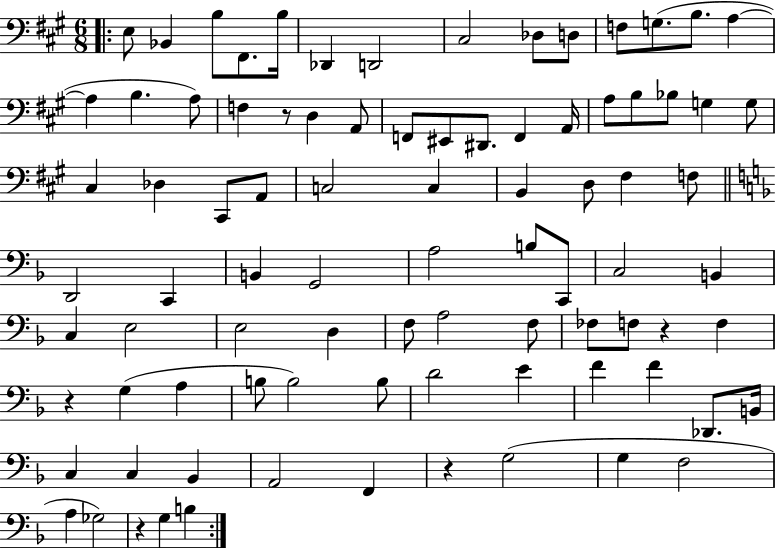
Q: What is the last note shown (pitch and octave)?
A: B3